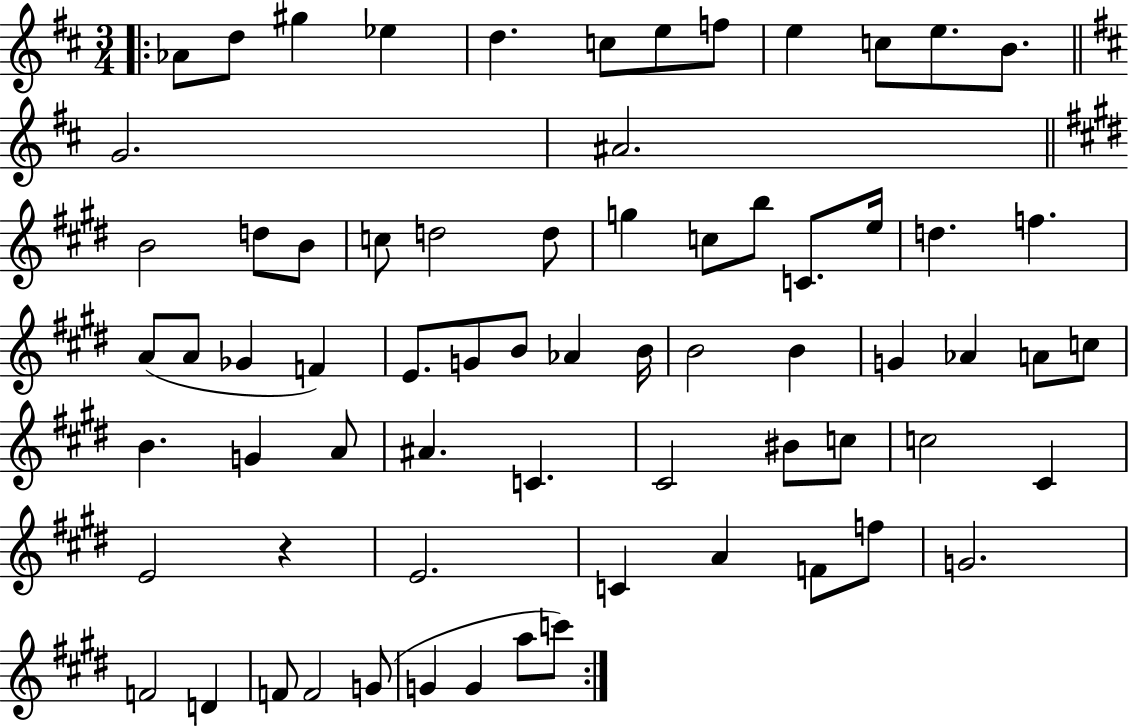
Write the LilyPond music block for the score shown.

{
  \clef treble
  \numericTimeSignature
  \time 3/4
  \key d \major
  \repeat volta 2 { \bar ".|:" aes'8 d''8 gis''4 ees''4 | d''4. c''8 e''8 f''8 | e''4 c''8 e''8. b'8. | \bar "||" \break \key d \major g'2. | ais'2. | \bar "||" \break \key e \major b'2 d''8 b'8 | c''8 d''2 d''8 | g''4 c''8 b''8 c'8. e''16 | d''4. f''4. | \break a'8( a'8 ges'4 f'4) | e'8. g'8 b'8 aes'4 b'16 | b'2 b'4 | g'4 aes'4 a'8 c''8 | \break b'4. g'4 a'8 | ais'4. c'4. | cis'2 bis'8 c''8 | c''2 cis'4 | \break e'2 r4 | e'2. | c'4 a'4 f'8 f''8 | g'2. | \break f'2 d'4 | f'8 f'2 g'8( | g'4 g'4 a''8 c'''8) | }
}